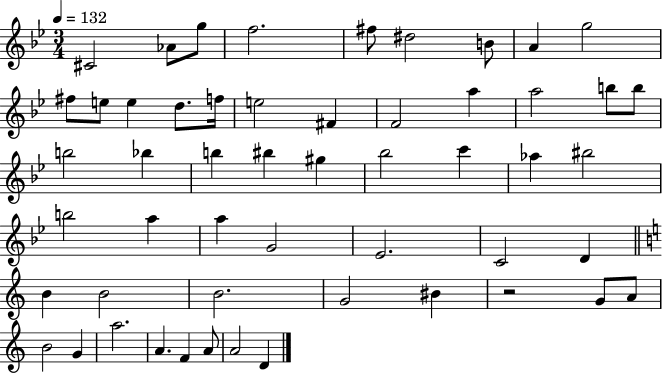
{
  \clef treble
  \numericTimeSignature
  \time 3/4
  \key bes \major
  \tempo 4 = 132
  cis'2 aes'8 g''8 | f''2. | fis''8 dis''2 b'8 | a'4 g''2 | \break fis''8 e''8 e''4 d''8. f''16 | e''2 fis'4 | f'2 a''4 | a''2 b''8 b''8 | \break b''2 bes''4 | b''4 bis''4 gis''4 | bes''2 c'''4 | aes''4 bis''2 | \break b''2 a''4 | a''4 g'2 | ees'2. | c'2 d'4 | \break \bar "||" \break \key c \major b'4 b'2 | b'2. | g'2 bis'4 | r2 g'8 a'8 | \break b'2 g'4 | a''2. | a'4. f'4 a'8 | a'2 d'4 | \break \bar "|."
}